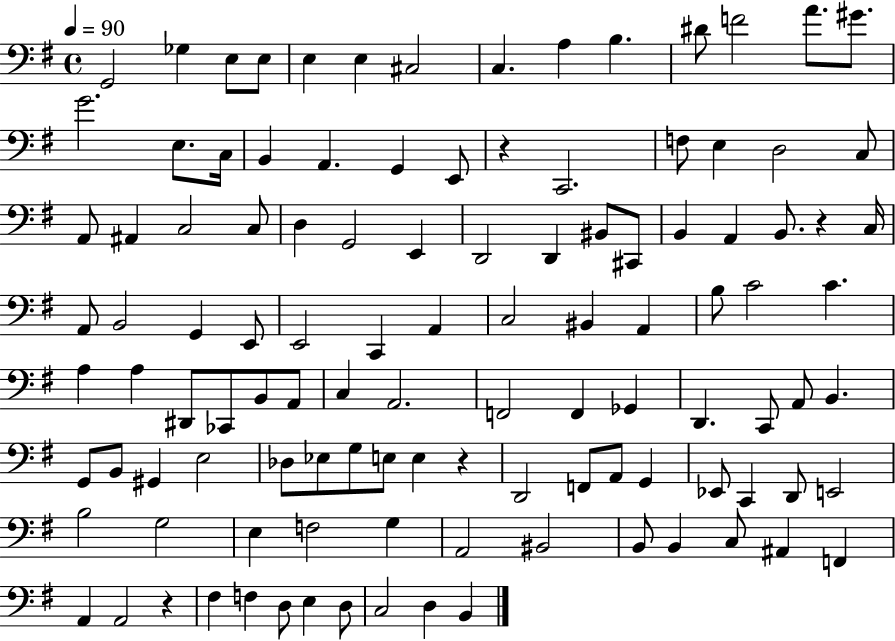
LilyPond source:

{
  \clef bass
  \time 4/4
  \defaultTimeSignature
  \key g \major
  \tempo 4 = 90
  g,2 ges4 e8 e8 | e4 e4 cis2 | c4. a4 b4. | dis'8 f'2 a'8. gis'8. | \break g'2. e8. c16 | b,4 a,4. g,4 e,8 | r4 c,2. | f8 e4 d2 c8 | \break a,8 ais,4 c2 c8 | d4 g,2 e,4 | d,2 d,4 bis,8 cis,8 | b,4 a,4 b,8. r4 c16 | \break a,8 b,2 g,4 e,8 | e,2 c,4 a,4 | c2 bis,4 a,4 | b8 c'2 c'4. | \break a4 a4 dis,8 ces,8 b,8 a,8 | c4 a,2. | f,2 f,4 ges,4 | d,4. c,8 a,8 b,4. | \break g,8 b,8 gis,4 e2 | des8 ees8 g8 e8 e4 r4 | d,2 f,8 a,8 g,4 | ees,8 c,4 d,8 e,2 | \break b2 g2 | e4 f2 g4 | a,2 bis,2 | b,8 b,4 c8 ais,4 f,4 | \break a,4 a,2 r4 | fis4 f4 d8 e4 d8 | c2 d4 b,4 | \bar "|."
}